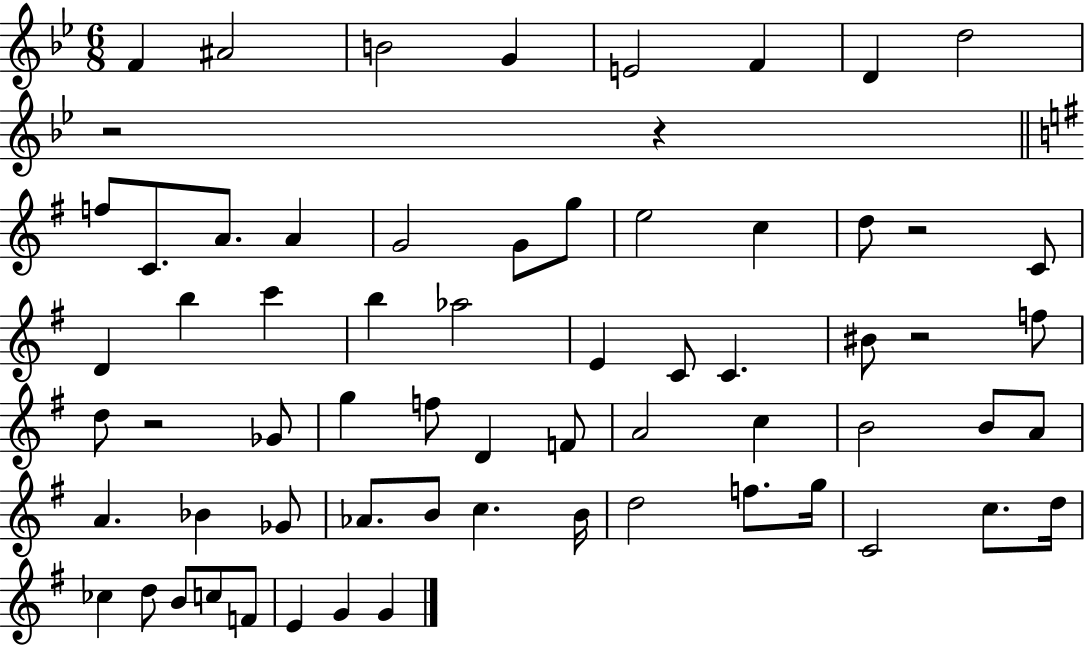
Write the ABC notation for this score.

X:1
T:
M:6/8
L:1/8
K:Bb
F2 ^A4 | =B4 G2 | =E4 F2 | D2 d4 |
z4 z2 ||
K:Em
=f C3/2 A3/2 A2 | G4 G g | e4 c2 | d z4 C |
D2 b2 c'2 | b2 _a4 | E2 C C3 | ^B z4 =f |
d z4 _G | g2 =f D2 =F | A4 c2 | B4 B A |
A3 _B2 _G | _A3/2 B c3 B/2 | d4 =f3/2 g/2 | C4 c3/2 d/2 |
_c2 d B =c =F | E2 G2 G2 |]